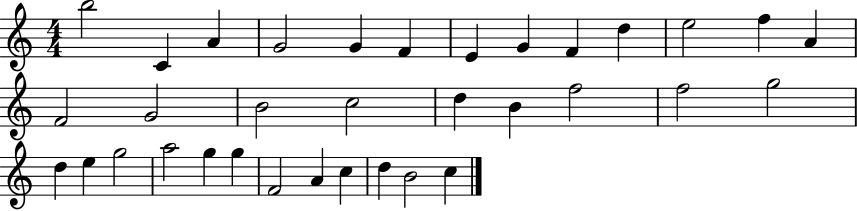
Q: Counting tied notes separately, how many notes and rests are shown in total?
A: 34